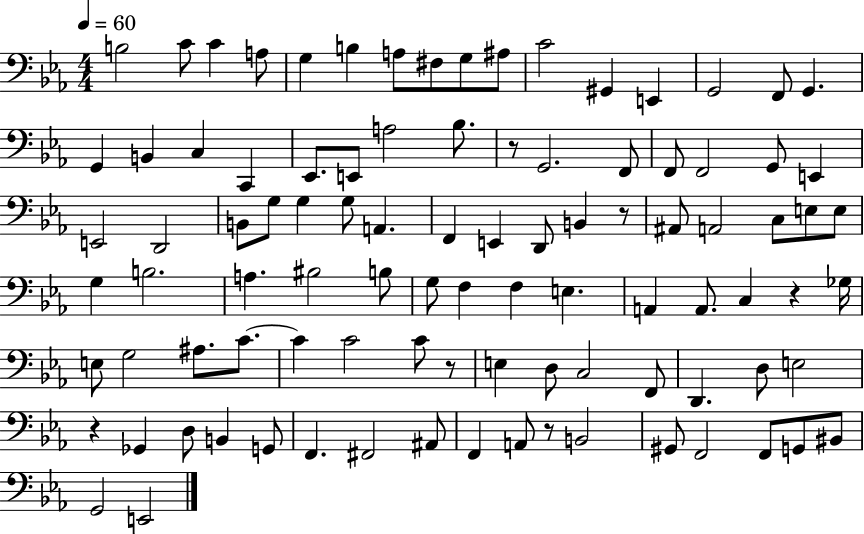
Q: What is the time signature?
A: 4/4